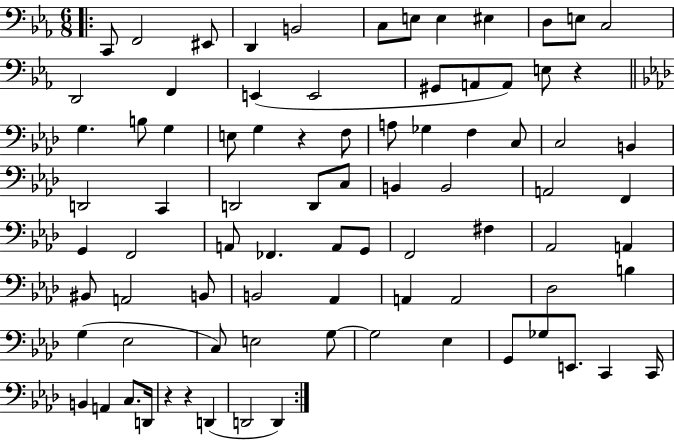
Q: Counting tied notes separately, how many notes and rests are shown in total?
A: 83